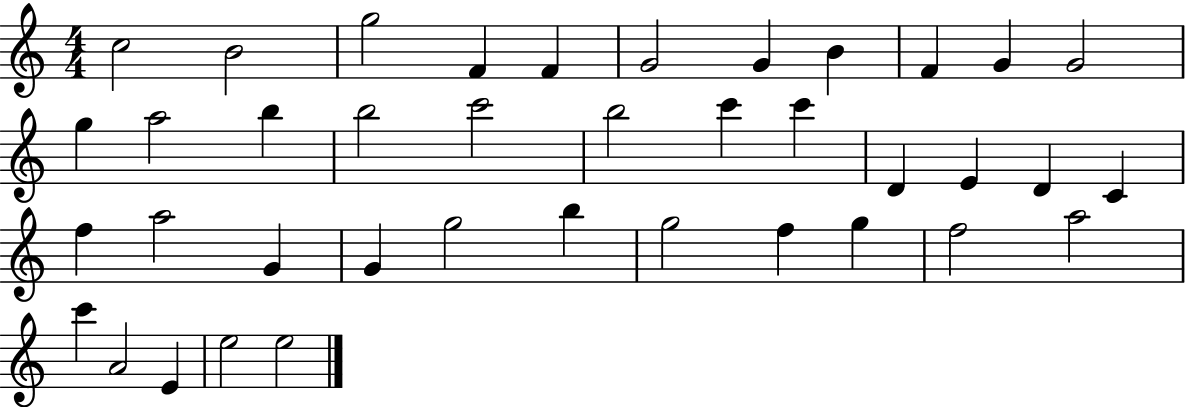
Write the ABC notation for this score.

X:1
T:
M:4/4
L:1/8
K:C
c4 B4 | g4 F2 F2 | G4 G2 B2 | F2 G2 G4 |
g2 a4 b2 | b4 c'4 | b4 c'2 c'2 | D2 E2 D2 C2 |
f2 a4 G2 | G2 g4 b2 | g4 f2 g2 | f4 a4 |
c'2 A4 E2 | e4 e4 |]